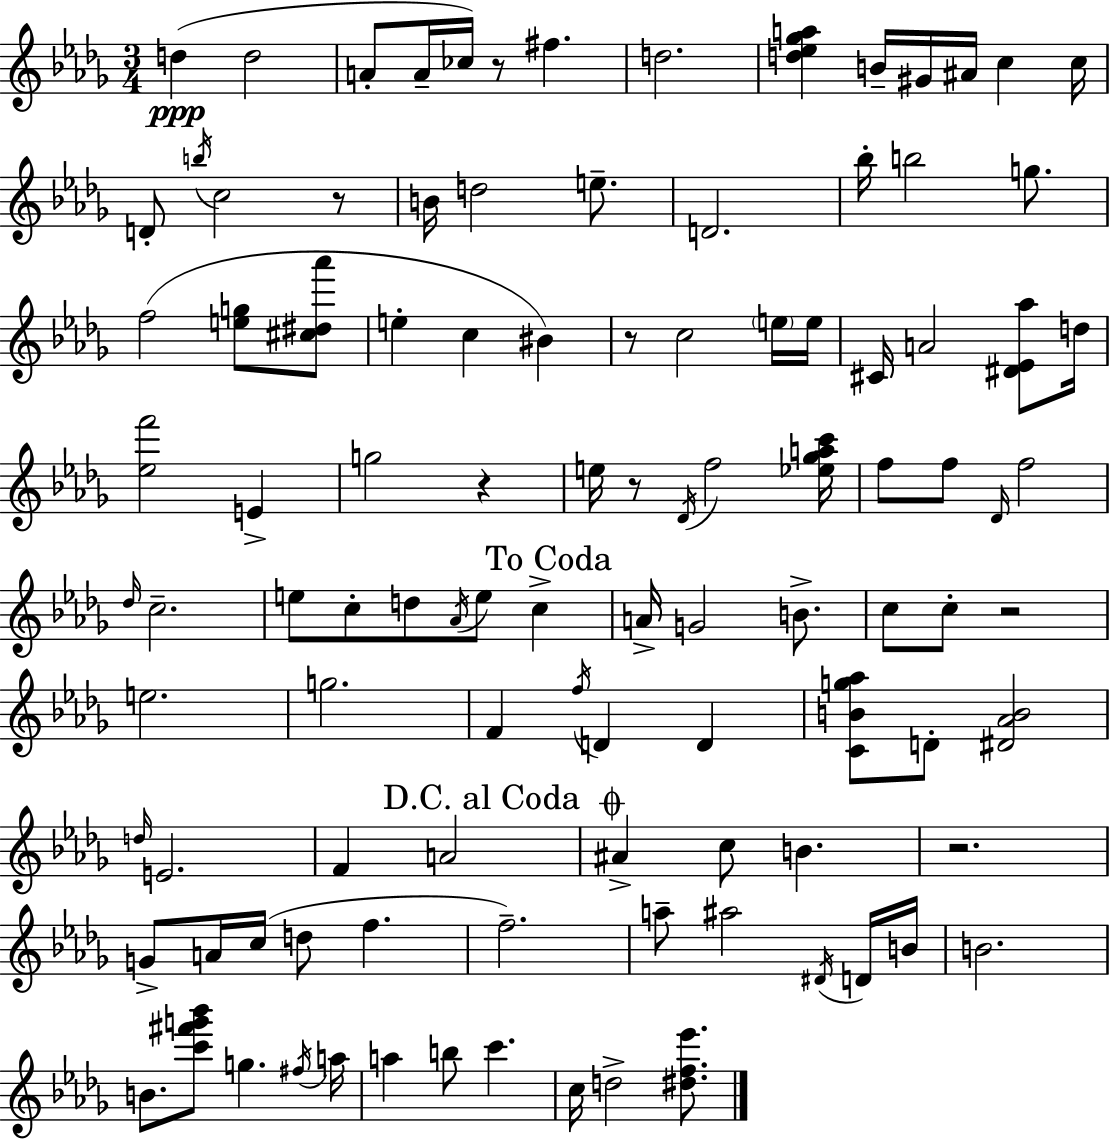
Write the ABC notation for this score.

X:1
T:
M:3/4
L:1/8
K:Bbm
(!ppp!=d2 =d4 | .=A !tenuto!=A/2 _c/2) z ^f3 | =d6 | [=deg=a]2 !tenuto!=B/2 ^G/2 ^A/2 c2 c/2 |
.=D {/=b/2} c4 z | =B/2 =d4 !tenuto!=e3/2 | =D6 | .b/2 =b4 =g3/2 |
(f4 [=e=g] [^c^da'] | .=e2 c2 ^B2) | z c4 =e/2 =e/2 | ^C/2 =A4 [^DE_a] =d/2 |
[ef']4 !accent!=E2 | =g4 z2 | =e/2 z {/D/2} f4 [_eg=ac']/2 | f f {D/2} f4 |
{d/2} !tenuto!c6 | =e .c =d {/A/2} =e !accent!c2 "^To Coda"| !accent!=A/2 =G4 !accent!=B3/2 | c .c z4 |
=e6 | =g6 | F2 {/f/2} =D2 =D2 | [C=B=ga] .=D [^DA=B]4 |
{=d/2} =E6 | F2 =A4 "^D.C. al Coda"| !coda!!accent!^A2 c =B3 | z6 |
!accent!=G =A/2 (c/2 =d f3 | !tenuto!f6) | !tenuto!=a ^a4 {/^D/2} =D/2 =B/2 | =B6 |
=B3/2 [c'^f'=g'_b'] =g3 {/^f/2} =a/2 | =a2 =b c'3 | c/2 !accent!=d4 [^dfe']3/2 |]